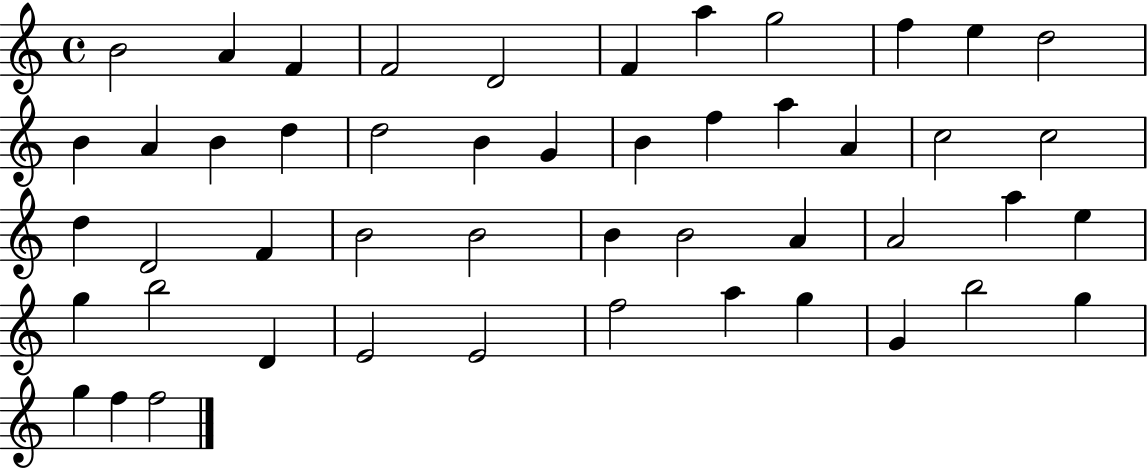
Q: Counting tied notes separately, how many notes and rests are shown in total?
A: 49